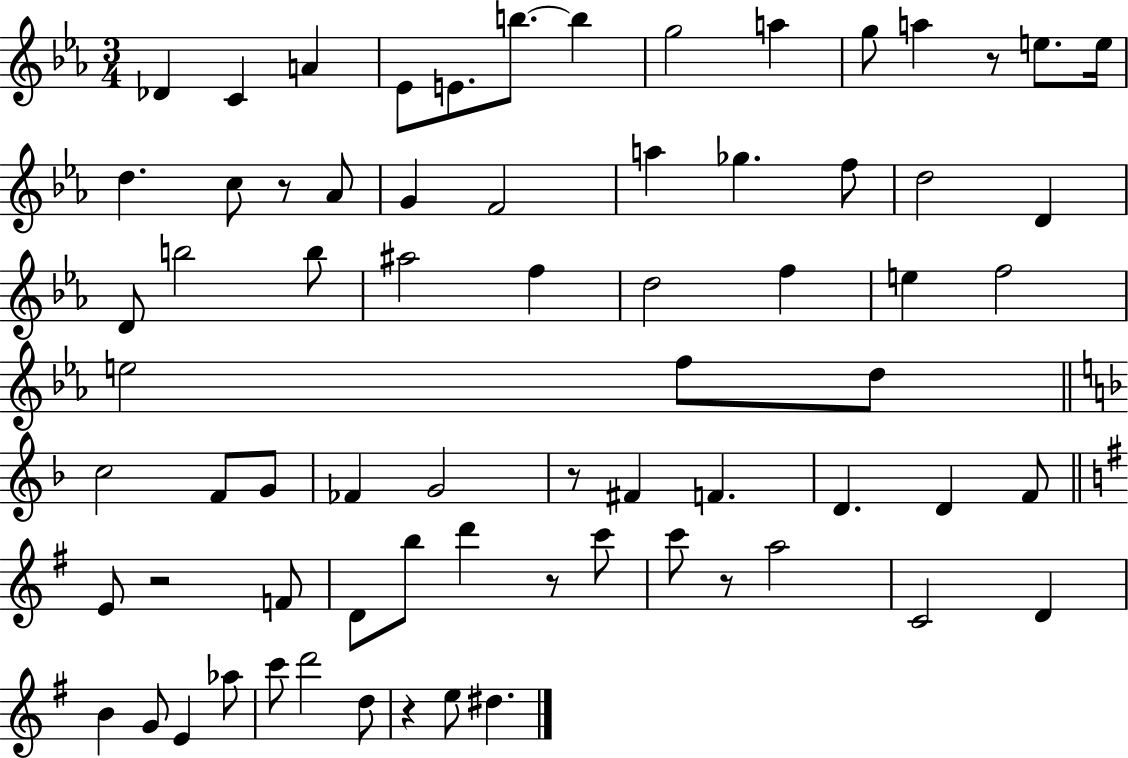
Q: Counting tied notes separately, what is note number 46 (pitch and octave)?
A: E4